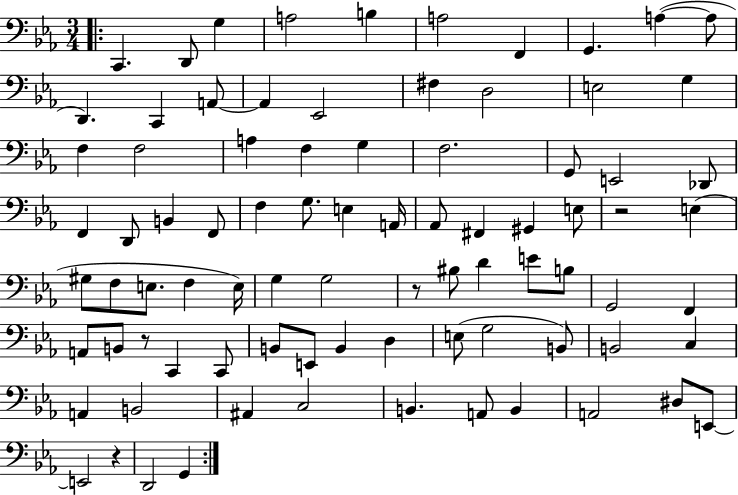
{
  \clef bass
  \numericTimeSignature
  \time 3/4
  \key ees \major
  \repeat volta 2 { \bar ".|:" c,4. d,8 g4 | a2 b4 | a2 f,4 | g,4. a4~( a8 | \break d,4.) c,4 a,8~ | a,4 ees,2 | fis4 d2 | e2 g4 | \break f4 f2 | a4 f4 g4 | f2. | g,8 e,2 des,8 | \break f,4 d,8 b,4 f,8 | f4 g8. e4 a,16 | aes,8 fis,4 gis,4 e8 | r2 e4( | \break gis8 f8 e8. f4 e16) | g4 g2 | r8 bis8 d'4 e'8 b8 | g,2 f,4 | \break a,8 b,8 r8 c,4 c,8 | b,8 e,8 b,4 d4 | e8( g2 b,8) | b,2 c4 | \break a,4 b,2 | ais,4 c2 | b,4. a,8 b,4 | a,2 dis8 e,8~ | \break e,2 r4 | d,2 g,4 | }
}